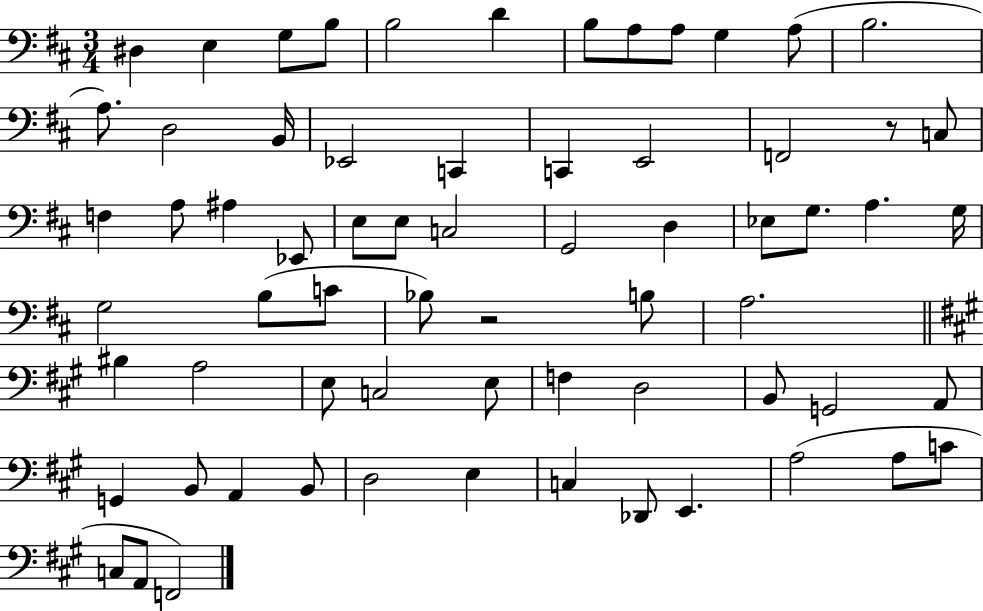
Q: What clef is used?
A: bass